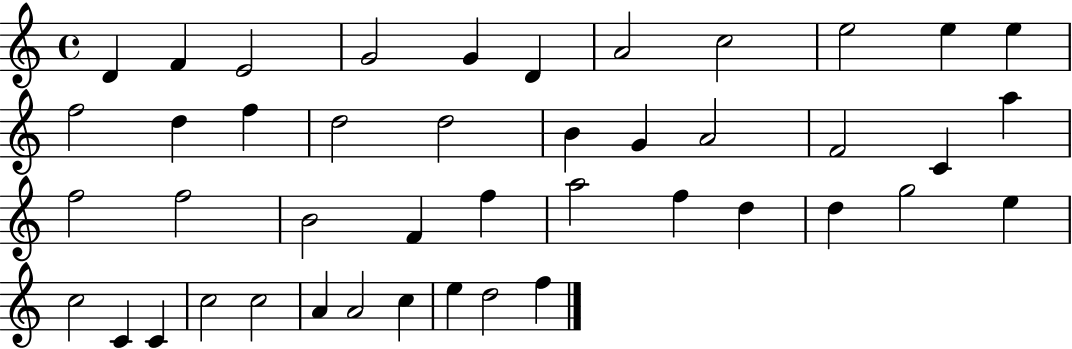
X:1
T:
M:C
L:1/8
K:C
D2 F2 E4 | G4 G2 D2 | A4 c4 | e4 e2 e2 |
f4 d2 f2 | d4 d4 | B2 G2 A4 | F4 C2 a2 |
f4 f4 | B4 F2 f2 | a4 f2 d2 | d2 g4 e2 |
c4 C2 C2 | c4 c4 | A2 A4 c2 | e2 d4 f2 |]